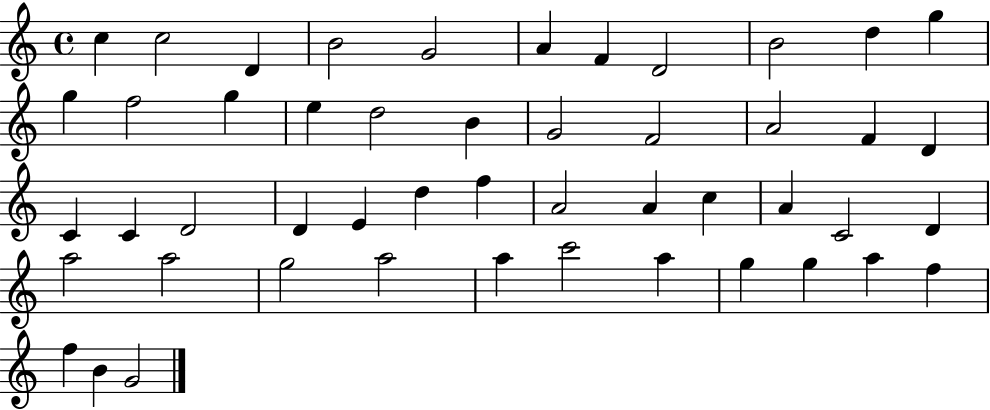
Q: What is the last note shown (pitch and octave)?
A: G4